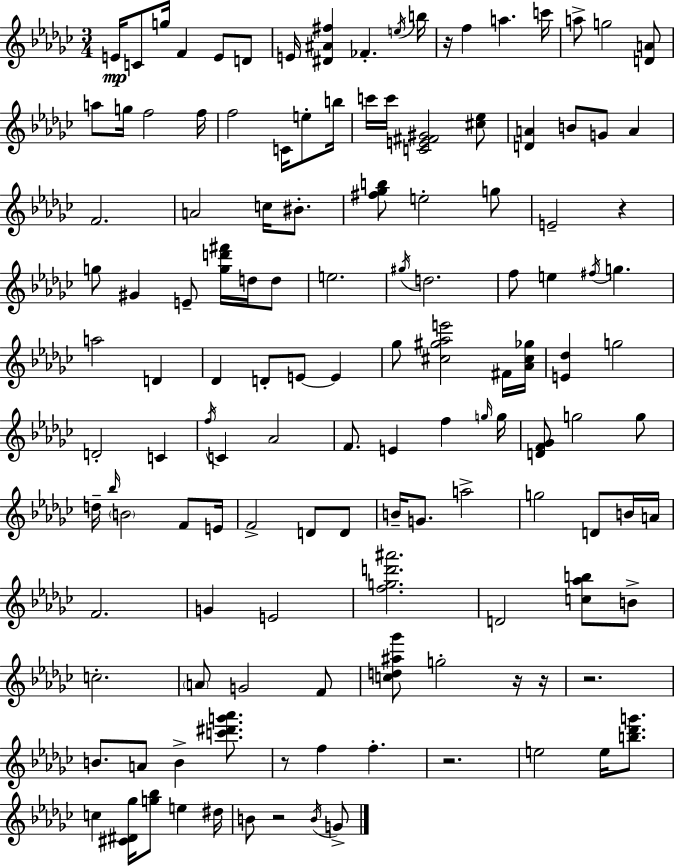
{
  \clef treble
  \numericTimeSignature
  \time 3/4
  \key ees \minor
  e'16\mp c'8 g''16 f'4 e'8 d'8 | e'16 <dis' ais' fis''>4 fes'4.-. \acciaccatura { e''16 } b''16 | r16 f''4 a''4. c'''16 | a''8-> g''2 <d' a'>8 | \break a''8 g''16 f''2 f''16 | f''2 c'16 e''8-. b''16 | c'''16 c'''16 <c' e' fis' gis'>2 <cis'' ees''>8 | <d' a'>4 b'8 g'8 a'4 | \break f'2. | a'2 c''16 bis'8.-. | <fis'' ges'' b''>8 e''2-. g''8 | e'2-- r4 | \break g''8 gis'4 e'8-- <g'' d''' fis'''>16 d''16 d''8 | e''2. | \acciaccatura { gis''16 } d''2. | f''8 e''4 \acciaccatura { fis''16 } g''4. | \break a''2 d'4 | des'4 d'8-. e'8~ e'4 | ges''8 <cis'' gis'' aes'' e'''>2 fis'16 <aes' cis'' ges''>16 | <e' des''>4 g''2 | \break d'2-. c'4 | \acciaccatura { f''16 } c'4 aes'2 | f'8. e'4 f''4 \grace { g''16 } g''16 | <d' f' ges'>8 g''2 g''8 | \break d''16-- \grace { bes''16 } \parenthesize b'2 f'8 e'16 | f'2-> d'8 d'8 | b'16-- g'8. a''2-> | g''2 d'8 b'16 a'16 | \break f'2. | g'4 e'2 | <f'' g'' d''' ais'''>2. | d'2 <c'' aes'' b''>8 b'8-> | \break c''2.-. | \parenthesize a'8 g'2 f'8 | <c'' d'' ais'' ges'''>8 g''2-. r16 r16 | r2. | \break b'8. a'8 b'4-> <c''' dis''' g''' aes'''>8. | r8 f''4 f''4.-. | r2. | e''2 e''16 <b'' des''' g'''>8. | \break c''4 <cis' dis' ges''>16 <g'' bes''>8 e''4 dis''16 | b'8 r2 \acciaccatura { b'16 } g'8-> | \bar "|."
}